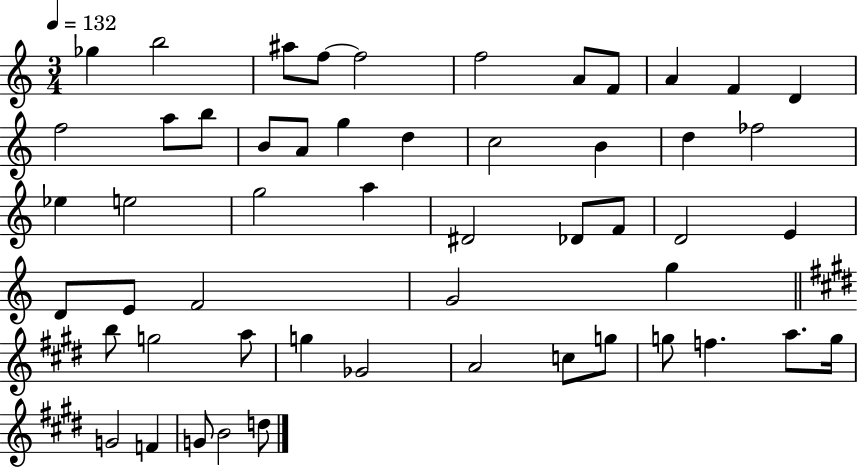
{
  \clef treble
  \numericTimeSignature
  \time 3/4
  \key c \major
  \tempo 4 = 132
  ges''4 b''2 | ais''8 f''8~ f''2 | f''2 a'8 f'8 | a'4 f'4 d'4 | \break f''2 a''8 b''8 | b'8 a'8 g''4 d''4 | c''2 b'4 | d''4 fes''2 | \break ees''4 e''2 | g''2 a''4 | dis'2 des'8 f'8 | d'2 e'4 | \break d'8 e'8 f'2 | g'2 g''4 | \bar "||" \break \key e \major b''8 g''2 a''8 | g''4 ges'2 | a'2 c''8 g''8 | g''8 f''4. a''8. g''16 | \break g'2 f'4 | g'8 b'2 d''8 | \bar "|."
}